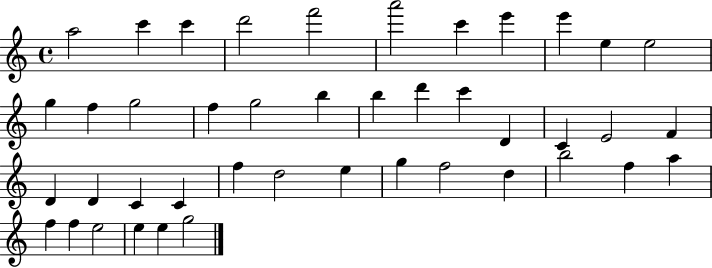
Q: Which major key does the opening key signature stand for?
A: C major